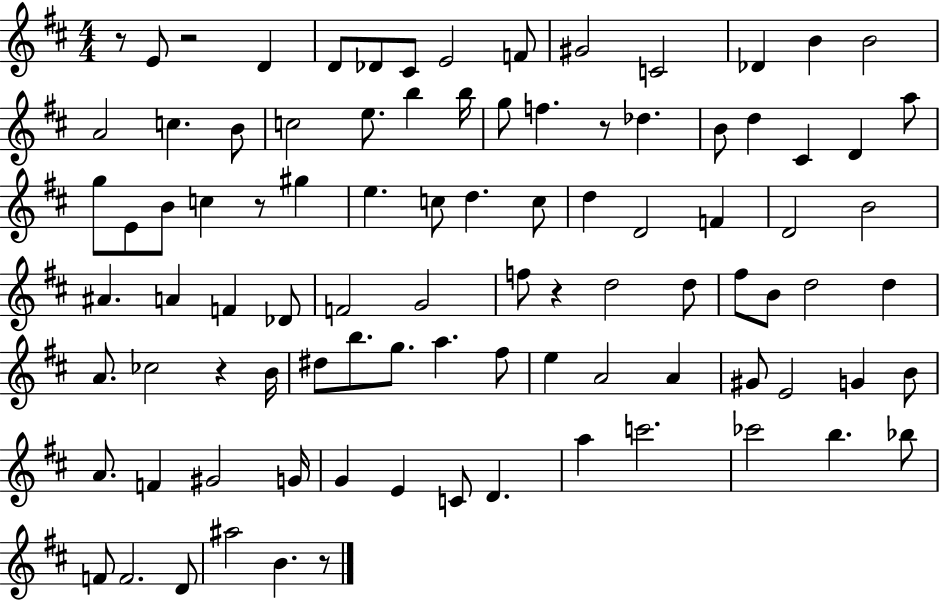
R/e E4/e R/h D4/q D4/e Db4/e C#4/e E4/h F4/e G#4/h C4/h Db4/q B4/q B4/h A4/h C5/q. B4/e C5/h E5/e. B5/q B5/s G5/e F5/q. R/e Db5/q. B4/e D5/q C#4/q D4/q A5/e G5/e E4/e B4/e C5/q R/e G#5/q E5/q. C5/e D5/q. C5/e D5/q D4/h F4/q D4/h B4/h A#4/q. A4/q F4/q Db4/e F4/h G4/h F5/e R/q D5/h D5/e F#5/e B4/e D5/h D5/q A4/e. Cb5/h R/q B4/s D#5/e B5/e. G5/e. A5/q. F#5/e E5/q A4/h A4/q G#4/e E4/h G4/q B4/e A4/e. F4/q G#4/h G4/s G4/q E4/q C4/e D4/q. A5/q C6/h. Cb6/h B5/q. Bb5/e F4/e F4/h. D4/e A#5/h B4/q. R/e